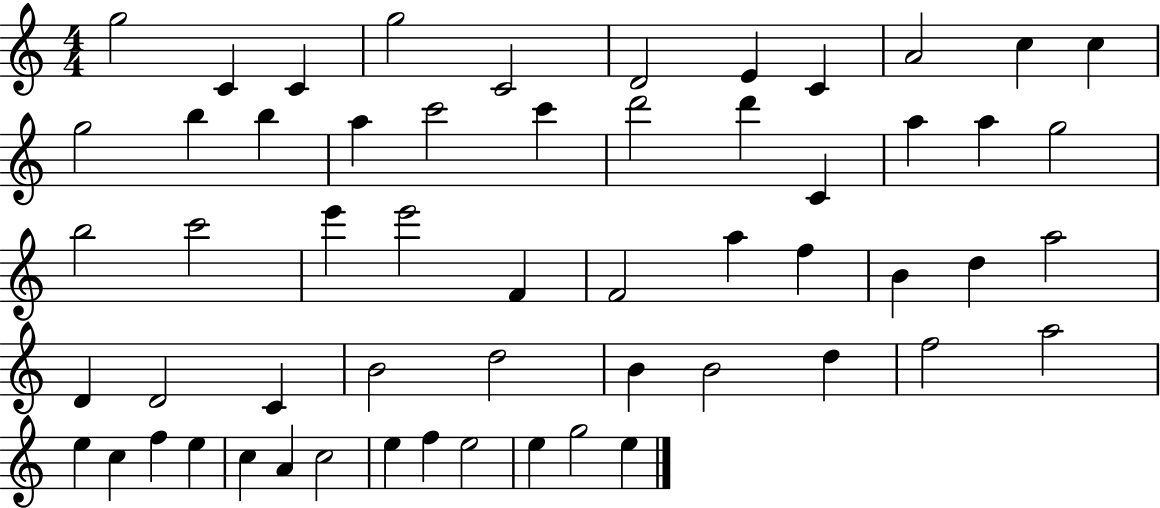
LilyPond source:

{
  \clef treble
  \numericTimeSignature
  \time 4/4
  \key c \major
  g''2 c'4 c'4 | g''2 c'2 | d'2 e'4 c'4 | a'2 c''4 c''4 | \break g''2 b''4 b''4 | a''4 c'''2 c'''4 | d'''2 d'''4 c'4 | a''4 a''4 g''2 | \break b''2 c'''2 | e'''4 e'''2 f'4 | f'2 a''4 f''4 | b'4 d''4 a''2 | \break d'4 d'2 c'4 | b'2 d''2 | b'4 b'2 d''4 | f''2 a''2 | \break e''4 c''4 f''4 e''4 | c''4 a'4 c''2 | e''4 f''4 e''2 | e''4 g''2 e''4 | \break \bar "|."
}